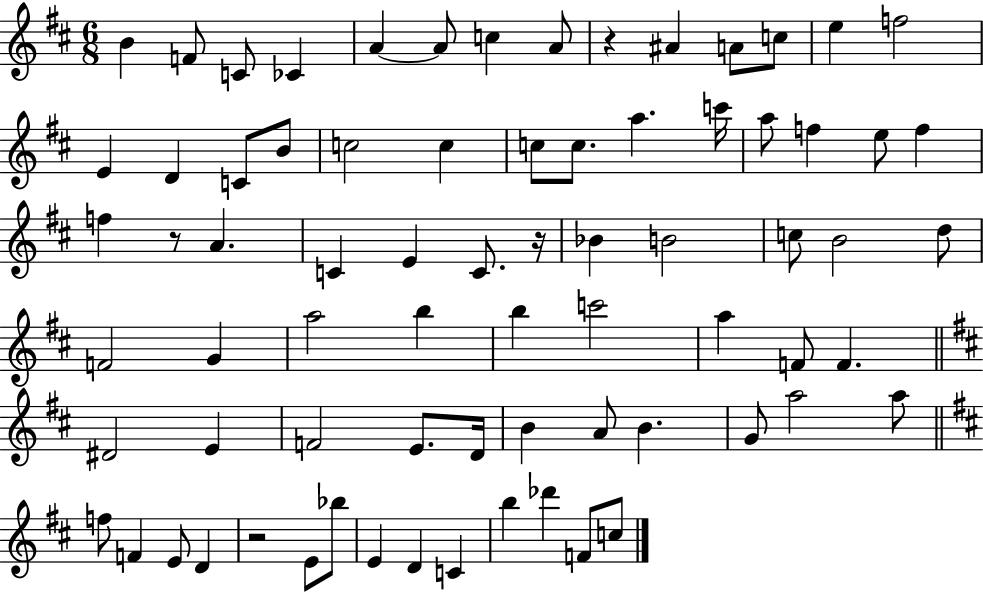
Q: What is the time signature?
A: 6/8